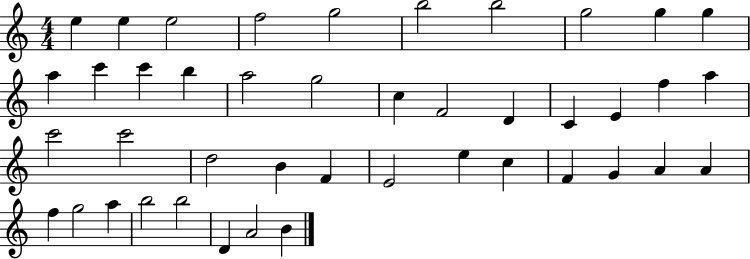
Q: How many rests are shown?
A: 0